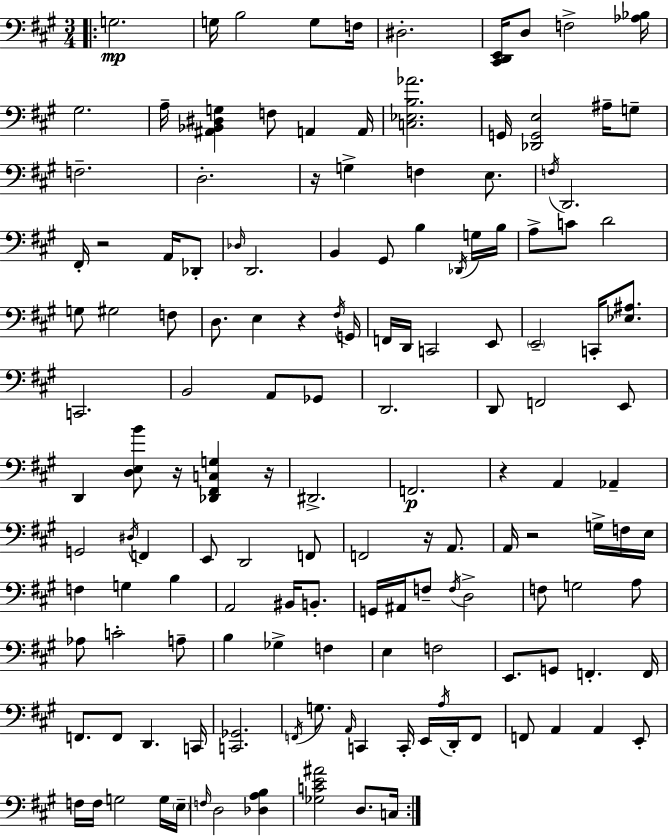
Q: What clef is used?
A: bass